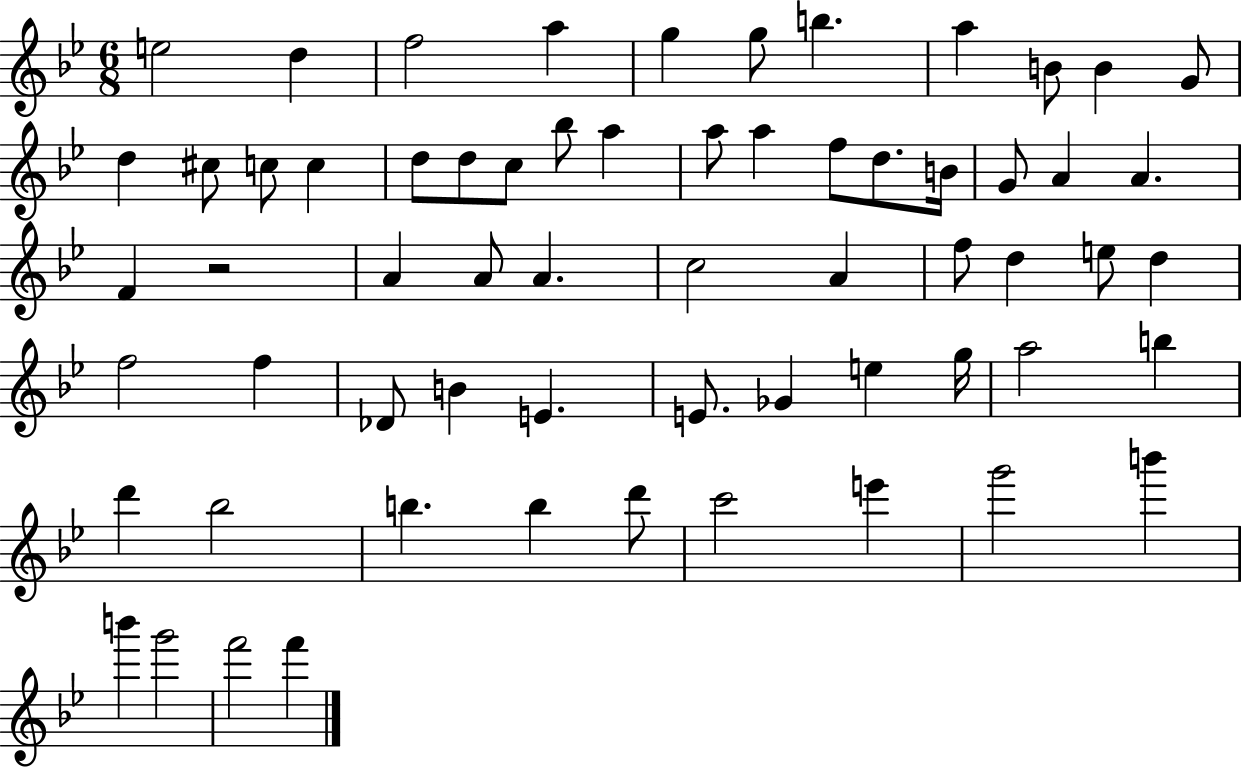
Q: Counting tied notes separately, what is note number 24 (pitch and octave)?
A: D5